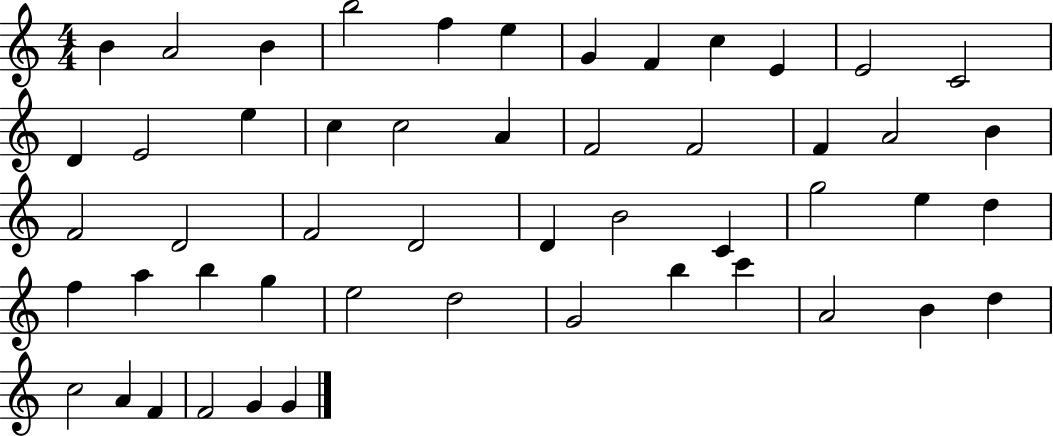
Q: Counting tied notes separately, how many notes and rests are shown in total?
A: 51